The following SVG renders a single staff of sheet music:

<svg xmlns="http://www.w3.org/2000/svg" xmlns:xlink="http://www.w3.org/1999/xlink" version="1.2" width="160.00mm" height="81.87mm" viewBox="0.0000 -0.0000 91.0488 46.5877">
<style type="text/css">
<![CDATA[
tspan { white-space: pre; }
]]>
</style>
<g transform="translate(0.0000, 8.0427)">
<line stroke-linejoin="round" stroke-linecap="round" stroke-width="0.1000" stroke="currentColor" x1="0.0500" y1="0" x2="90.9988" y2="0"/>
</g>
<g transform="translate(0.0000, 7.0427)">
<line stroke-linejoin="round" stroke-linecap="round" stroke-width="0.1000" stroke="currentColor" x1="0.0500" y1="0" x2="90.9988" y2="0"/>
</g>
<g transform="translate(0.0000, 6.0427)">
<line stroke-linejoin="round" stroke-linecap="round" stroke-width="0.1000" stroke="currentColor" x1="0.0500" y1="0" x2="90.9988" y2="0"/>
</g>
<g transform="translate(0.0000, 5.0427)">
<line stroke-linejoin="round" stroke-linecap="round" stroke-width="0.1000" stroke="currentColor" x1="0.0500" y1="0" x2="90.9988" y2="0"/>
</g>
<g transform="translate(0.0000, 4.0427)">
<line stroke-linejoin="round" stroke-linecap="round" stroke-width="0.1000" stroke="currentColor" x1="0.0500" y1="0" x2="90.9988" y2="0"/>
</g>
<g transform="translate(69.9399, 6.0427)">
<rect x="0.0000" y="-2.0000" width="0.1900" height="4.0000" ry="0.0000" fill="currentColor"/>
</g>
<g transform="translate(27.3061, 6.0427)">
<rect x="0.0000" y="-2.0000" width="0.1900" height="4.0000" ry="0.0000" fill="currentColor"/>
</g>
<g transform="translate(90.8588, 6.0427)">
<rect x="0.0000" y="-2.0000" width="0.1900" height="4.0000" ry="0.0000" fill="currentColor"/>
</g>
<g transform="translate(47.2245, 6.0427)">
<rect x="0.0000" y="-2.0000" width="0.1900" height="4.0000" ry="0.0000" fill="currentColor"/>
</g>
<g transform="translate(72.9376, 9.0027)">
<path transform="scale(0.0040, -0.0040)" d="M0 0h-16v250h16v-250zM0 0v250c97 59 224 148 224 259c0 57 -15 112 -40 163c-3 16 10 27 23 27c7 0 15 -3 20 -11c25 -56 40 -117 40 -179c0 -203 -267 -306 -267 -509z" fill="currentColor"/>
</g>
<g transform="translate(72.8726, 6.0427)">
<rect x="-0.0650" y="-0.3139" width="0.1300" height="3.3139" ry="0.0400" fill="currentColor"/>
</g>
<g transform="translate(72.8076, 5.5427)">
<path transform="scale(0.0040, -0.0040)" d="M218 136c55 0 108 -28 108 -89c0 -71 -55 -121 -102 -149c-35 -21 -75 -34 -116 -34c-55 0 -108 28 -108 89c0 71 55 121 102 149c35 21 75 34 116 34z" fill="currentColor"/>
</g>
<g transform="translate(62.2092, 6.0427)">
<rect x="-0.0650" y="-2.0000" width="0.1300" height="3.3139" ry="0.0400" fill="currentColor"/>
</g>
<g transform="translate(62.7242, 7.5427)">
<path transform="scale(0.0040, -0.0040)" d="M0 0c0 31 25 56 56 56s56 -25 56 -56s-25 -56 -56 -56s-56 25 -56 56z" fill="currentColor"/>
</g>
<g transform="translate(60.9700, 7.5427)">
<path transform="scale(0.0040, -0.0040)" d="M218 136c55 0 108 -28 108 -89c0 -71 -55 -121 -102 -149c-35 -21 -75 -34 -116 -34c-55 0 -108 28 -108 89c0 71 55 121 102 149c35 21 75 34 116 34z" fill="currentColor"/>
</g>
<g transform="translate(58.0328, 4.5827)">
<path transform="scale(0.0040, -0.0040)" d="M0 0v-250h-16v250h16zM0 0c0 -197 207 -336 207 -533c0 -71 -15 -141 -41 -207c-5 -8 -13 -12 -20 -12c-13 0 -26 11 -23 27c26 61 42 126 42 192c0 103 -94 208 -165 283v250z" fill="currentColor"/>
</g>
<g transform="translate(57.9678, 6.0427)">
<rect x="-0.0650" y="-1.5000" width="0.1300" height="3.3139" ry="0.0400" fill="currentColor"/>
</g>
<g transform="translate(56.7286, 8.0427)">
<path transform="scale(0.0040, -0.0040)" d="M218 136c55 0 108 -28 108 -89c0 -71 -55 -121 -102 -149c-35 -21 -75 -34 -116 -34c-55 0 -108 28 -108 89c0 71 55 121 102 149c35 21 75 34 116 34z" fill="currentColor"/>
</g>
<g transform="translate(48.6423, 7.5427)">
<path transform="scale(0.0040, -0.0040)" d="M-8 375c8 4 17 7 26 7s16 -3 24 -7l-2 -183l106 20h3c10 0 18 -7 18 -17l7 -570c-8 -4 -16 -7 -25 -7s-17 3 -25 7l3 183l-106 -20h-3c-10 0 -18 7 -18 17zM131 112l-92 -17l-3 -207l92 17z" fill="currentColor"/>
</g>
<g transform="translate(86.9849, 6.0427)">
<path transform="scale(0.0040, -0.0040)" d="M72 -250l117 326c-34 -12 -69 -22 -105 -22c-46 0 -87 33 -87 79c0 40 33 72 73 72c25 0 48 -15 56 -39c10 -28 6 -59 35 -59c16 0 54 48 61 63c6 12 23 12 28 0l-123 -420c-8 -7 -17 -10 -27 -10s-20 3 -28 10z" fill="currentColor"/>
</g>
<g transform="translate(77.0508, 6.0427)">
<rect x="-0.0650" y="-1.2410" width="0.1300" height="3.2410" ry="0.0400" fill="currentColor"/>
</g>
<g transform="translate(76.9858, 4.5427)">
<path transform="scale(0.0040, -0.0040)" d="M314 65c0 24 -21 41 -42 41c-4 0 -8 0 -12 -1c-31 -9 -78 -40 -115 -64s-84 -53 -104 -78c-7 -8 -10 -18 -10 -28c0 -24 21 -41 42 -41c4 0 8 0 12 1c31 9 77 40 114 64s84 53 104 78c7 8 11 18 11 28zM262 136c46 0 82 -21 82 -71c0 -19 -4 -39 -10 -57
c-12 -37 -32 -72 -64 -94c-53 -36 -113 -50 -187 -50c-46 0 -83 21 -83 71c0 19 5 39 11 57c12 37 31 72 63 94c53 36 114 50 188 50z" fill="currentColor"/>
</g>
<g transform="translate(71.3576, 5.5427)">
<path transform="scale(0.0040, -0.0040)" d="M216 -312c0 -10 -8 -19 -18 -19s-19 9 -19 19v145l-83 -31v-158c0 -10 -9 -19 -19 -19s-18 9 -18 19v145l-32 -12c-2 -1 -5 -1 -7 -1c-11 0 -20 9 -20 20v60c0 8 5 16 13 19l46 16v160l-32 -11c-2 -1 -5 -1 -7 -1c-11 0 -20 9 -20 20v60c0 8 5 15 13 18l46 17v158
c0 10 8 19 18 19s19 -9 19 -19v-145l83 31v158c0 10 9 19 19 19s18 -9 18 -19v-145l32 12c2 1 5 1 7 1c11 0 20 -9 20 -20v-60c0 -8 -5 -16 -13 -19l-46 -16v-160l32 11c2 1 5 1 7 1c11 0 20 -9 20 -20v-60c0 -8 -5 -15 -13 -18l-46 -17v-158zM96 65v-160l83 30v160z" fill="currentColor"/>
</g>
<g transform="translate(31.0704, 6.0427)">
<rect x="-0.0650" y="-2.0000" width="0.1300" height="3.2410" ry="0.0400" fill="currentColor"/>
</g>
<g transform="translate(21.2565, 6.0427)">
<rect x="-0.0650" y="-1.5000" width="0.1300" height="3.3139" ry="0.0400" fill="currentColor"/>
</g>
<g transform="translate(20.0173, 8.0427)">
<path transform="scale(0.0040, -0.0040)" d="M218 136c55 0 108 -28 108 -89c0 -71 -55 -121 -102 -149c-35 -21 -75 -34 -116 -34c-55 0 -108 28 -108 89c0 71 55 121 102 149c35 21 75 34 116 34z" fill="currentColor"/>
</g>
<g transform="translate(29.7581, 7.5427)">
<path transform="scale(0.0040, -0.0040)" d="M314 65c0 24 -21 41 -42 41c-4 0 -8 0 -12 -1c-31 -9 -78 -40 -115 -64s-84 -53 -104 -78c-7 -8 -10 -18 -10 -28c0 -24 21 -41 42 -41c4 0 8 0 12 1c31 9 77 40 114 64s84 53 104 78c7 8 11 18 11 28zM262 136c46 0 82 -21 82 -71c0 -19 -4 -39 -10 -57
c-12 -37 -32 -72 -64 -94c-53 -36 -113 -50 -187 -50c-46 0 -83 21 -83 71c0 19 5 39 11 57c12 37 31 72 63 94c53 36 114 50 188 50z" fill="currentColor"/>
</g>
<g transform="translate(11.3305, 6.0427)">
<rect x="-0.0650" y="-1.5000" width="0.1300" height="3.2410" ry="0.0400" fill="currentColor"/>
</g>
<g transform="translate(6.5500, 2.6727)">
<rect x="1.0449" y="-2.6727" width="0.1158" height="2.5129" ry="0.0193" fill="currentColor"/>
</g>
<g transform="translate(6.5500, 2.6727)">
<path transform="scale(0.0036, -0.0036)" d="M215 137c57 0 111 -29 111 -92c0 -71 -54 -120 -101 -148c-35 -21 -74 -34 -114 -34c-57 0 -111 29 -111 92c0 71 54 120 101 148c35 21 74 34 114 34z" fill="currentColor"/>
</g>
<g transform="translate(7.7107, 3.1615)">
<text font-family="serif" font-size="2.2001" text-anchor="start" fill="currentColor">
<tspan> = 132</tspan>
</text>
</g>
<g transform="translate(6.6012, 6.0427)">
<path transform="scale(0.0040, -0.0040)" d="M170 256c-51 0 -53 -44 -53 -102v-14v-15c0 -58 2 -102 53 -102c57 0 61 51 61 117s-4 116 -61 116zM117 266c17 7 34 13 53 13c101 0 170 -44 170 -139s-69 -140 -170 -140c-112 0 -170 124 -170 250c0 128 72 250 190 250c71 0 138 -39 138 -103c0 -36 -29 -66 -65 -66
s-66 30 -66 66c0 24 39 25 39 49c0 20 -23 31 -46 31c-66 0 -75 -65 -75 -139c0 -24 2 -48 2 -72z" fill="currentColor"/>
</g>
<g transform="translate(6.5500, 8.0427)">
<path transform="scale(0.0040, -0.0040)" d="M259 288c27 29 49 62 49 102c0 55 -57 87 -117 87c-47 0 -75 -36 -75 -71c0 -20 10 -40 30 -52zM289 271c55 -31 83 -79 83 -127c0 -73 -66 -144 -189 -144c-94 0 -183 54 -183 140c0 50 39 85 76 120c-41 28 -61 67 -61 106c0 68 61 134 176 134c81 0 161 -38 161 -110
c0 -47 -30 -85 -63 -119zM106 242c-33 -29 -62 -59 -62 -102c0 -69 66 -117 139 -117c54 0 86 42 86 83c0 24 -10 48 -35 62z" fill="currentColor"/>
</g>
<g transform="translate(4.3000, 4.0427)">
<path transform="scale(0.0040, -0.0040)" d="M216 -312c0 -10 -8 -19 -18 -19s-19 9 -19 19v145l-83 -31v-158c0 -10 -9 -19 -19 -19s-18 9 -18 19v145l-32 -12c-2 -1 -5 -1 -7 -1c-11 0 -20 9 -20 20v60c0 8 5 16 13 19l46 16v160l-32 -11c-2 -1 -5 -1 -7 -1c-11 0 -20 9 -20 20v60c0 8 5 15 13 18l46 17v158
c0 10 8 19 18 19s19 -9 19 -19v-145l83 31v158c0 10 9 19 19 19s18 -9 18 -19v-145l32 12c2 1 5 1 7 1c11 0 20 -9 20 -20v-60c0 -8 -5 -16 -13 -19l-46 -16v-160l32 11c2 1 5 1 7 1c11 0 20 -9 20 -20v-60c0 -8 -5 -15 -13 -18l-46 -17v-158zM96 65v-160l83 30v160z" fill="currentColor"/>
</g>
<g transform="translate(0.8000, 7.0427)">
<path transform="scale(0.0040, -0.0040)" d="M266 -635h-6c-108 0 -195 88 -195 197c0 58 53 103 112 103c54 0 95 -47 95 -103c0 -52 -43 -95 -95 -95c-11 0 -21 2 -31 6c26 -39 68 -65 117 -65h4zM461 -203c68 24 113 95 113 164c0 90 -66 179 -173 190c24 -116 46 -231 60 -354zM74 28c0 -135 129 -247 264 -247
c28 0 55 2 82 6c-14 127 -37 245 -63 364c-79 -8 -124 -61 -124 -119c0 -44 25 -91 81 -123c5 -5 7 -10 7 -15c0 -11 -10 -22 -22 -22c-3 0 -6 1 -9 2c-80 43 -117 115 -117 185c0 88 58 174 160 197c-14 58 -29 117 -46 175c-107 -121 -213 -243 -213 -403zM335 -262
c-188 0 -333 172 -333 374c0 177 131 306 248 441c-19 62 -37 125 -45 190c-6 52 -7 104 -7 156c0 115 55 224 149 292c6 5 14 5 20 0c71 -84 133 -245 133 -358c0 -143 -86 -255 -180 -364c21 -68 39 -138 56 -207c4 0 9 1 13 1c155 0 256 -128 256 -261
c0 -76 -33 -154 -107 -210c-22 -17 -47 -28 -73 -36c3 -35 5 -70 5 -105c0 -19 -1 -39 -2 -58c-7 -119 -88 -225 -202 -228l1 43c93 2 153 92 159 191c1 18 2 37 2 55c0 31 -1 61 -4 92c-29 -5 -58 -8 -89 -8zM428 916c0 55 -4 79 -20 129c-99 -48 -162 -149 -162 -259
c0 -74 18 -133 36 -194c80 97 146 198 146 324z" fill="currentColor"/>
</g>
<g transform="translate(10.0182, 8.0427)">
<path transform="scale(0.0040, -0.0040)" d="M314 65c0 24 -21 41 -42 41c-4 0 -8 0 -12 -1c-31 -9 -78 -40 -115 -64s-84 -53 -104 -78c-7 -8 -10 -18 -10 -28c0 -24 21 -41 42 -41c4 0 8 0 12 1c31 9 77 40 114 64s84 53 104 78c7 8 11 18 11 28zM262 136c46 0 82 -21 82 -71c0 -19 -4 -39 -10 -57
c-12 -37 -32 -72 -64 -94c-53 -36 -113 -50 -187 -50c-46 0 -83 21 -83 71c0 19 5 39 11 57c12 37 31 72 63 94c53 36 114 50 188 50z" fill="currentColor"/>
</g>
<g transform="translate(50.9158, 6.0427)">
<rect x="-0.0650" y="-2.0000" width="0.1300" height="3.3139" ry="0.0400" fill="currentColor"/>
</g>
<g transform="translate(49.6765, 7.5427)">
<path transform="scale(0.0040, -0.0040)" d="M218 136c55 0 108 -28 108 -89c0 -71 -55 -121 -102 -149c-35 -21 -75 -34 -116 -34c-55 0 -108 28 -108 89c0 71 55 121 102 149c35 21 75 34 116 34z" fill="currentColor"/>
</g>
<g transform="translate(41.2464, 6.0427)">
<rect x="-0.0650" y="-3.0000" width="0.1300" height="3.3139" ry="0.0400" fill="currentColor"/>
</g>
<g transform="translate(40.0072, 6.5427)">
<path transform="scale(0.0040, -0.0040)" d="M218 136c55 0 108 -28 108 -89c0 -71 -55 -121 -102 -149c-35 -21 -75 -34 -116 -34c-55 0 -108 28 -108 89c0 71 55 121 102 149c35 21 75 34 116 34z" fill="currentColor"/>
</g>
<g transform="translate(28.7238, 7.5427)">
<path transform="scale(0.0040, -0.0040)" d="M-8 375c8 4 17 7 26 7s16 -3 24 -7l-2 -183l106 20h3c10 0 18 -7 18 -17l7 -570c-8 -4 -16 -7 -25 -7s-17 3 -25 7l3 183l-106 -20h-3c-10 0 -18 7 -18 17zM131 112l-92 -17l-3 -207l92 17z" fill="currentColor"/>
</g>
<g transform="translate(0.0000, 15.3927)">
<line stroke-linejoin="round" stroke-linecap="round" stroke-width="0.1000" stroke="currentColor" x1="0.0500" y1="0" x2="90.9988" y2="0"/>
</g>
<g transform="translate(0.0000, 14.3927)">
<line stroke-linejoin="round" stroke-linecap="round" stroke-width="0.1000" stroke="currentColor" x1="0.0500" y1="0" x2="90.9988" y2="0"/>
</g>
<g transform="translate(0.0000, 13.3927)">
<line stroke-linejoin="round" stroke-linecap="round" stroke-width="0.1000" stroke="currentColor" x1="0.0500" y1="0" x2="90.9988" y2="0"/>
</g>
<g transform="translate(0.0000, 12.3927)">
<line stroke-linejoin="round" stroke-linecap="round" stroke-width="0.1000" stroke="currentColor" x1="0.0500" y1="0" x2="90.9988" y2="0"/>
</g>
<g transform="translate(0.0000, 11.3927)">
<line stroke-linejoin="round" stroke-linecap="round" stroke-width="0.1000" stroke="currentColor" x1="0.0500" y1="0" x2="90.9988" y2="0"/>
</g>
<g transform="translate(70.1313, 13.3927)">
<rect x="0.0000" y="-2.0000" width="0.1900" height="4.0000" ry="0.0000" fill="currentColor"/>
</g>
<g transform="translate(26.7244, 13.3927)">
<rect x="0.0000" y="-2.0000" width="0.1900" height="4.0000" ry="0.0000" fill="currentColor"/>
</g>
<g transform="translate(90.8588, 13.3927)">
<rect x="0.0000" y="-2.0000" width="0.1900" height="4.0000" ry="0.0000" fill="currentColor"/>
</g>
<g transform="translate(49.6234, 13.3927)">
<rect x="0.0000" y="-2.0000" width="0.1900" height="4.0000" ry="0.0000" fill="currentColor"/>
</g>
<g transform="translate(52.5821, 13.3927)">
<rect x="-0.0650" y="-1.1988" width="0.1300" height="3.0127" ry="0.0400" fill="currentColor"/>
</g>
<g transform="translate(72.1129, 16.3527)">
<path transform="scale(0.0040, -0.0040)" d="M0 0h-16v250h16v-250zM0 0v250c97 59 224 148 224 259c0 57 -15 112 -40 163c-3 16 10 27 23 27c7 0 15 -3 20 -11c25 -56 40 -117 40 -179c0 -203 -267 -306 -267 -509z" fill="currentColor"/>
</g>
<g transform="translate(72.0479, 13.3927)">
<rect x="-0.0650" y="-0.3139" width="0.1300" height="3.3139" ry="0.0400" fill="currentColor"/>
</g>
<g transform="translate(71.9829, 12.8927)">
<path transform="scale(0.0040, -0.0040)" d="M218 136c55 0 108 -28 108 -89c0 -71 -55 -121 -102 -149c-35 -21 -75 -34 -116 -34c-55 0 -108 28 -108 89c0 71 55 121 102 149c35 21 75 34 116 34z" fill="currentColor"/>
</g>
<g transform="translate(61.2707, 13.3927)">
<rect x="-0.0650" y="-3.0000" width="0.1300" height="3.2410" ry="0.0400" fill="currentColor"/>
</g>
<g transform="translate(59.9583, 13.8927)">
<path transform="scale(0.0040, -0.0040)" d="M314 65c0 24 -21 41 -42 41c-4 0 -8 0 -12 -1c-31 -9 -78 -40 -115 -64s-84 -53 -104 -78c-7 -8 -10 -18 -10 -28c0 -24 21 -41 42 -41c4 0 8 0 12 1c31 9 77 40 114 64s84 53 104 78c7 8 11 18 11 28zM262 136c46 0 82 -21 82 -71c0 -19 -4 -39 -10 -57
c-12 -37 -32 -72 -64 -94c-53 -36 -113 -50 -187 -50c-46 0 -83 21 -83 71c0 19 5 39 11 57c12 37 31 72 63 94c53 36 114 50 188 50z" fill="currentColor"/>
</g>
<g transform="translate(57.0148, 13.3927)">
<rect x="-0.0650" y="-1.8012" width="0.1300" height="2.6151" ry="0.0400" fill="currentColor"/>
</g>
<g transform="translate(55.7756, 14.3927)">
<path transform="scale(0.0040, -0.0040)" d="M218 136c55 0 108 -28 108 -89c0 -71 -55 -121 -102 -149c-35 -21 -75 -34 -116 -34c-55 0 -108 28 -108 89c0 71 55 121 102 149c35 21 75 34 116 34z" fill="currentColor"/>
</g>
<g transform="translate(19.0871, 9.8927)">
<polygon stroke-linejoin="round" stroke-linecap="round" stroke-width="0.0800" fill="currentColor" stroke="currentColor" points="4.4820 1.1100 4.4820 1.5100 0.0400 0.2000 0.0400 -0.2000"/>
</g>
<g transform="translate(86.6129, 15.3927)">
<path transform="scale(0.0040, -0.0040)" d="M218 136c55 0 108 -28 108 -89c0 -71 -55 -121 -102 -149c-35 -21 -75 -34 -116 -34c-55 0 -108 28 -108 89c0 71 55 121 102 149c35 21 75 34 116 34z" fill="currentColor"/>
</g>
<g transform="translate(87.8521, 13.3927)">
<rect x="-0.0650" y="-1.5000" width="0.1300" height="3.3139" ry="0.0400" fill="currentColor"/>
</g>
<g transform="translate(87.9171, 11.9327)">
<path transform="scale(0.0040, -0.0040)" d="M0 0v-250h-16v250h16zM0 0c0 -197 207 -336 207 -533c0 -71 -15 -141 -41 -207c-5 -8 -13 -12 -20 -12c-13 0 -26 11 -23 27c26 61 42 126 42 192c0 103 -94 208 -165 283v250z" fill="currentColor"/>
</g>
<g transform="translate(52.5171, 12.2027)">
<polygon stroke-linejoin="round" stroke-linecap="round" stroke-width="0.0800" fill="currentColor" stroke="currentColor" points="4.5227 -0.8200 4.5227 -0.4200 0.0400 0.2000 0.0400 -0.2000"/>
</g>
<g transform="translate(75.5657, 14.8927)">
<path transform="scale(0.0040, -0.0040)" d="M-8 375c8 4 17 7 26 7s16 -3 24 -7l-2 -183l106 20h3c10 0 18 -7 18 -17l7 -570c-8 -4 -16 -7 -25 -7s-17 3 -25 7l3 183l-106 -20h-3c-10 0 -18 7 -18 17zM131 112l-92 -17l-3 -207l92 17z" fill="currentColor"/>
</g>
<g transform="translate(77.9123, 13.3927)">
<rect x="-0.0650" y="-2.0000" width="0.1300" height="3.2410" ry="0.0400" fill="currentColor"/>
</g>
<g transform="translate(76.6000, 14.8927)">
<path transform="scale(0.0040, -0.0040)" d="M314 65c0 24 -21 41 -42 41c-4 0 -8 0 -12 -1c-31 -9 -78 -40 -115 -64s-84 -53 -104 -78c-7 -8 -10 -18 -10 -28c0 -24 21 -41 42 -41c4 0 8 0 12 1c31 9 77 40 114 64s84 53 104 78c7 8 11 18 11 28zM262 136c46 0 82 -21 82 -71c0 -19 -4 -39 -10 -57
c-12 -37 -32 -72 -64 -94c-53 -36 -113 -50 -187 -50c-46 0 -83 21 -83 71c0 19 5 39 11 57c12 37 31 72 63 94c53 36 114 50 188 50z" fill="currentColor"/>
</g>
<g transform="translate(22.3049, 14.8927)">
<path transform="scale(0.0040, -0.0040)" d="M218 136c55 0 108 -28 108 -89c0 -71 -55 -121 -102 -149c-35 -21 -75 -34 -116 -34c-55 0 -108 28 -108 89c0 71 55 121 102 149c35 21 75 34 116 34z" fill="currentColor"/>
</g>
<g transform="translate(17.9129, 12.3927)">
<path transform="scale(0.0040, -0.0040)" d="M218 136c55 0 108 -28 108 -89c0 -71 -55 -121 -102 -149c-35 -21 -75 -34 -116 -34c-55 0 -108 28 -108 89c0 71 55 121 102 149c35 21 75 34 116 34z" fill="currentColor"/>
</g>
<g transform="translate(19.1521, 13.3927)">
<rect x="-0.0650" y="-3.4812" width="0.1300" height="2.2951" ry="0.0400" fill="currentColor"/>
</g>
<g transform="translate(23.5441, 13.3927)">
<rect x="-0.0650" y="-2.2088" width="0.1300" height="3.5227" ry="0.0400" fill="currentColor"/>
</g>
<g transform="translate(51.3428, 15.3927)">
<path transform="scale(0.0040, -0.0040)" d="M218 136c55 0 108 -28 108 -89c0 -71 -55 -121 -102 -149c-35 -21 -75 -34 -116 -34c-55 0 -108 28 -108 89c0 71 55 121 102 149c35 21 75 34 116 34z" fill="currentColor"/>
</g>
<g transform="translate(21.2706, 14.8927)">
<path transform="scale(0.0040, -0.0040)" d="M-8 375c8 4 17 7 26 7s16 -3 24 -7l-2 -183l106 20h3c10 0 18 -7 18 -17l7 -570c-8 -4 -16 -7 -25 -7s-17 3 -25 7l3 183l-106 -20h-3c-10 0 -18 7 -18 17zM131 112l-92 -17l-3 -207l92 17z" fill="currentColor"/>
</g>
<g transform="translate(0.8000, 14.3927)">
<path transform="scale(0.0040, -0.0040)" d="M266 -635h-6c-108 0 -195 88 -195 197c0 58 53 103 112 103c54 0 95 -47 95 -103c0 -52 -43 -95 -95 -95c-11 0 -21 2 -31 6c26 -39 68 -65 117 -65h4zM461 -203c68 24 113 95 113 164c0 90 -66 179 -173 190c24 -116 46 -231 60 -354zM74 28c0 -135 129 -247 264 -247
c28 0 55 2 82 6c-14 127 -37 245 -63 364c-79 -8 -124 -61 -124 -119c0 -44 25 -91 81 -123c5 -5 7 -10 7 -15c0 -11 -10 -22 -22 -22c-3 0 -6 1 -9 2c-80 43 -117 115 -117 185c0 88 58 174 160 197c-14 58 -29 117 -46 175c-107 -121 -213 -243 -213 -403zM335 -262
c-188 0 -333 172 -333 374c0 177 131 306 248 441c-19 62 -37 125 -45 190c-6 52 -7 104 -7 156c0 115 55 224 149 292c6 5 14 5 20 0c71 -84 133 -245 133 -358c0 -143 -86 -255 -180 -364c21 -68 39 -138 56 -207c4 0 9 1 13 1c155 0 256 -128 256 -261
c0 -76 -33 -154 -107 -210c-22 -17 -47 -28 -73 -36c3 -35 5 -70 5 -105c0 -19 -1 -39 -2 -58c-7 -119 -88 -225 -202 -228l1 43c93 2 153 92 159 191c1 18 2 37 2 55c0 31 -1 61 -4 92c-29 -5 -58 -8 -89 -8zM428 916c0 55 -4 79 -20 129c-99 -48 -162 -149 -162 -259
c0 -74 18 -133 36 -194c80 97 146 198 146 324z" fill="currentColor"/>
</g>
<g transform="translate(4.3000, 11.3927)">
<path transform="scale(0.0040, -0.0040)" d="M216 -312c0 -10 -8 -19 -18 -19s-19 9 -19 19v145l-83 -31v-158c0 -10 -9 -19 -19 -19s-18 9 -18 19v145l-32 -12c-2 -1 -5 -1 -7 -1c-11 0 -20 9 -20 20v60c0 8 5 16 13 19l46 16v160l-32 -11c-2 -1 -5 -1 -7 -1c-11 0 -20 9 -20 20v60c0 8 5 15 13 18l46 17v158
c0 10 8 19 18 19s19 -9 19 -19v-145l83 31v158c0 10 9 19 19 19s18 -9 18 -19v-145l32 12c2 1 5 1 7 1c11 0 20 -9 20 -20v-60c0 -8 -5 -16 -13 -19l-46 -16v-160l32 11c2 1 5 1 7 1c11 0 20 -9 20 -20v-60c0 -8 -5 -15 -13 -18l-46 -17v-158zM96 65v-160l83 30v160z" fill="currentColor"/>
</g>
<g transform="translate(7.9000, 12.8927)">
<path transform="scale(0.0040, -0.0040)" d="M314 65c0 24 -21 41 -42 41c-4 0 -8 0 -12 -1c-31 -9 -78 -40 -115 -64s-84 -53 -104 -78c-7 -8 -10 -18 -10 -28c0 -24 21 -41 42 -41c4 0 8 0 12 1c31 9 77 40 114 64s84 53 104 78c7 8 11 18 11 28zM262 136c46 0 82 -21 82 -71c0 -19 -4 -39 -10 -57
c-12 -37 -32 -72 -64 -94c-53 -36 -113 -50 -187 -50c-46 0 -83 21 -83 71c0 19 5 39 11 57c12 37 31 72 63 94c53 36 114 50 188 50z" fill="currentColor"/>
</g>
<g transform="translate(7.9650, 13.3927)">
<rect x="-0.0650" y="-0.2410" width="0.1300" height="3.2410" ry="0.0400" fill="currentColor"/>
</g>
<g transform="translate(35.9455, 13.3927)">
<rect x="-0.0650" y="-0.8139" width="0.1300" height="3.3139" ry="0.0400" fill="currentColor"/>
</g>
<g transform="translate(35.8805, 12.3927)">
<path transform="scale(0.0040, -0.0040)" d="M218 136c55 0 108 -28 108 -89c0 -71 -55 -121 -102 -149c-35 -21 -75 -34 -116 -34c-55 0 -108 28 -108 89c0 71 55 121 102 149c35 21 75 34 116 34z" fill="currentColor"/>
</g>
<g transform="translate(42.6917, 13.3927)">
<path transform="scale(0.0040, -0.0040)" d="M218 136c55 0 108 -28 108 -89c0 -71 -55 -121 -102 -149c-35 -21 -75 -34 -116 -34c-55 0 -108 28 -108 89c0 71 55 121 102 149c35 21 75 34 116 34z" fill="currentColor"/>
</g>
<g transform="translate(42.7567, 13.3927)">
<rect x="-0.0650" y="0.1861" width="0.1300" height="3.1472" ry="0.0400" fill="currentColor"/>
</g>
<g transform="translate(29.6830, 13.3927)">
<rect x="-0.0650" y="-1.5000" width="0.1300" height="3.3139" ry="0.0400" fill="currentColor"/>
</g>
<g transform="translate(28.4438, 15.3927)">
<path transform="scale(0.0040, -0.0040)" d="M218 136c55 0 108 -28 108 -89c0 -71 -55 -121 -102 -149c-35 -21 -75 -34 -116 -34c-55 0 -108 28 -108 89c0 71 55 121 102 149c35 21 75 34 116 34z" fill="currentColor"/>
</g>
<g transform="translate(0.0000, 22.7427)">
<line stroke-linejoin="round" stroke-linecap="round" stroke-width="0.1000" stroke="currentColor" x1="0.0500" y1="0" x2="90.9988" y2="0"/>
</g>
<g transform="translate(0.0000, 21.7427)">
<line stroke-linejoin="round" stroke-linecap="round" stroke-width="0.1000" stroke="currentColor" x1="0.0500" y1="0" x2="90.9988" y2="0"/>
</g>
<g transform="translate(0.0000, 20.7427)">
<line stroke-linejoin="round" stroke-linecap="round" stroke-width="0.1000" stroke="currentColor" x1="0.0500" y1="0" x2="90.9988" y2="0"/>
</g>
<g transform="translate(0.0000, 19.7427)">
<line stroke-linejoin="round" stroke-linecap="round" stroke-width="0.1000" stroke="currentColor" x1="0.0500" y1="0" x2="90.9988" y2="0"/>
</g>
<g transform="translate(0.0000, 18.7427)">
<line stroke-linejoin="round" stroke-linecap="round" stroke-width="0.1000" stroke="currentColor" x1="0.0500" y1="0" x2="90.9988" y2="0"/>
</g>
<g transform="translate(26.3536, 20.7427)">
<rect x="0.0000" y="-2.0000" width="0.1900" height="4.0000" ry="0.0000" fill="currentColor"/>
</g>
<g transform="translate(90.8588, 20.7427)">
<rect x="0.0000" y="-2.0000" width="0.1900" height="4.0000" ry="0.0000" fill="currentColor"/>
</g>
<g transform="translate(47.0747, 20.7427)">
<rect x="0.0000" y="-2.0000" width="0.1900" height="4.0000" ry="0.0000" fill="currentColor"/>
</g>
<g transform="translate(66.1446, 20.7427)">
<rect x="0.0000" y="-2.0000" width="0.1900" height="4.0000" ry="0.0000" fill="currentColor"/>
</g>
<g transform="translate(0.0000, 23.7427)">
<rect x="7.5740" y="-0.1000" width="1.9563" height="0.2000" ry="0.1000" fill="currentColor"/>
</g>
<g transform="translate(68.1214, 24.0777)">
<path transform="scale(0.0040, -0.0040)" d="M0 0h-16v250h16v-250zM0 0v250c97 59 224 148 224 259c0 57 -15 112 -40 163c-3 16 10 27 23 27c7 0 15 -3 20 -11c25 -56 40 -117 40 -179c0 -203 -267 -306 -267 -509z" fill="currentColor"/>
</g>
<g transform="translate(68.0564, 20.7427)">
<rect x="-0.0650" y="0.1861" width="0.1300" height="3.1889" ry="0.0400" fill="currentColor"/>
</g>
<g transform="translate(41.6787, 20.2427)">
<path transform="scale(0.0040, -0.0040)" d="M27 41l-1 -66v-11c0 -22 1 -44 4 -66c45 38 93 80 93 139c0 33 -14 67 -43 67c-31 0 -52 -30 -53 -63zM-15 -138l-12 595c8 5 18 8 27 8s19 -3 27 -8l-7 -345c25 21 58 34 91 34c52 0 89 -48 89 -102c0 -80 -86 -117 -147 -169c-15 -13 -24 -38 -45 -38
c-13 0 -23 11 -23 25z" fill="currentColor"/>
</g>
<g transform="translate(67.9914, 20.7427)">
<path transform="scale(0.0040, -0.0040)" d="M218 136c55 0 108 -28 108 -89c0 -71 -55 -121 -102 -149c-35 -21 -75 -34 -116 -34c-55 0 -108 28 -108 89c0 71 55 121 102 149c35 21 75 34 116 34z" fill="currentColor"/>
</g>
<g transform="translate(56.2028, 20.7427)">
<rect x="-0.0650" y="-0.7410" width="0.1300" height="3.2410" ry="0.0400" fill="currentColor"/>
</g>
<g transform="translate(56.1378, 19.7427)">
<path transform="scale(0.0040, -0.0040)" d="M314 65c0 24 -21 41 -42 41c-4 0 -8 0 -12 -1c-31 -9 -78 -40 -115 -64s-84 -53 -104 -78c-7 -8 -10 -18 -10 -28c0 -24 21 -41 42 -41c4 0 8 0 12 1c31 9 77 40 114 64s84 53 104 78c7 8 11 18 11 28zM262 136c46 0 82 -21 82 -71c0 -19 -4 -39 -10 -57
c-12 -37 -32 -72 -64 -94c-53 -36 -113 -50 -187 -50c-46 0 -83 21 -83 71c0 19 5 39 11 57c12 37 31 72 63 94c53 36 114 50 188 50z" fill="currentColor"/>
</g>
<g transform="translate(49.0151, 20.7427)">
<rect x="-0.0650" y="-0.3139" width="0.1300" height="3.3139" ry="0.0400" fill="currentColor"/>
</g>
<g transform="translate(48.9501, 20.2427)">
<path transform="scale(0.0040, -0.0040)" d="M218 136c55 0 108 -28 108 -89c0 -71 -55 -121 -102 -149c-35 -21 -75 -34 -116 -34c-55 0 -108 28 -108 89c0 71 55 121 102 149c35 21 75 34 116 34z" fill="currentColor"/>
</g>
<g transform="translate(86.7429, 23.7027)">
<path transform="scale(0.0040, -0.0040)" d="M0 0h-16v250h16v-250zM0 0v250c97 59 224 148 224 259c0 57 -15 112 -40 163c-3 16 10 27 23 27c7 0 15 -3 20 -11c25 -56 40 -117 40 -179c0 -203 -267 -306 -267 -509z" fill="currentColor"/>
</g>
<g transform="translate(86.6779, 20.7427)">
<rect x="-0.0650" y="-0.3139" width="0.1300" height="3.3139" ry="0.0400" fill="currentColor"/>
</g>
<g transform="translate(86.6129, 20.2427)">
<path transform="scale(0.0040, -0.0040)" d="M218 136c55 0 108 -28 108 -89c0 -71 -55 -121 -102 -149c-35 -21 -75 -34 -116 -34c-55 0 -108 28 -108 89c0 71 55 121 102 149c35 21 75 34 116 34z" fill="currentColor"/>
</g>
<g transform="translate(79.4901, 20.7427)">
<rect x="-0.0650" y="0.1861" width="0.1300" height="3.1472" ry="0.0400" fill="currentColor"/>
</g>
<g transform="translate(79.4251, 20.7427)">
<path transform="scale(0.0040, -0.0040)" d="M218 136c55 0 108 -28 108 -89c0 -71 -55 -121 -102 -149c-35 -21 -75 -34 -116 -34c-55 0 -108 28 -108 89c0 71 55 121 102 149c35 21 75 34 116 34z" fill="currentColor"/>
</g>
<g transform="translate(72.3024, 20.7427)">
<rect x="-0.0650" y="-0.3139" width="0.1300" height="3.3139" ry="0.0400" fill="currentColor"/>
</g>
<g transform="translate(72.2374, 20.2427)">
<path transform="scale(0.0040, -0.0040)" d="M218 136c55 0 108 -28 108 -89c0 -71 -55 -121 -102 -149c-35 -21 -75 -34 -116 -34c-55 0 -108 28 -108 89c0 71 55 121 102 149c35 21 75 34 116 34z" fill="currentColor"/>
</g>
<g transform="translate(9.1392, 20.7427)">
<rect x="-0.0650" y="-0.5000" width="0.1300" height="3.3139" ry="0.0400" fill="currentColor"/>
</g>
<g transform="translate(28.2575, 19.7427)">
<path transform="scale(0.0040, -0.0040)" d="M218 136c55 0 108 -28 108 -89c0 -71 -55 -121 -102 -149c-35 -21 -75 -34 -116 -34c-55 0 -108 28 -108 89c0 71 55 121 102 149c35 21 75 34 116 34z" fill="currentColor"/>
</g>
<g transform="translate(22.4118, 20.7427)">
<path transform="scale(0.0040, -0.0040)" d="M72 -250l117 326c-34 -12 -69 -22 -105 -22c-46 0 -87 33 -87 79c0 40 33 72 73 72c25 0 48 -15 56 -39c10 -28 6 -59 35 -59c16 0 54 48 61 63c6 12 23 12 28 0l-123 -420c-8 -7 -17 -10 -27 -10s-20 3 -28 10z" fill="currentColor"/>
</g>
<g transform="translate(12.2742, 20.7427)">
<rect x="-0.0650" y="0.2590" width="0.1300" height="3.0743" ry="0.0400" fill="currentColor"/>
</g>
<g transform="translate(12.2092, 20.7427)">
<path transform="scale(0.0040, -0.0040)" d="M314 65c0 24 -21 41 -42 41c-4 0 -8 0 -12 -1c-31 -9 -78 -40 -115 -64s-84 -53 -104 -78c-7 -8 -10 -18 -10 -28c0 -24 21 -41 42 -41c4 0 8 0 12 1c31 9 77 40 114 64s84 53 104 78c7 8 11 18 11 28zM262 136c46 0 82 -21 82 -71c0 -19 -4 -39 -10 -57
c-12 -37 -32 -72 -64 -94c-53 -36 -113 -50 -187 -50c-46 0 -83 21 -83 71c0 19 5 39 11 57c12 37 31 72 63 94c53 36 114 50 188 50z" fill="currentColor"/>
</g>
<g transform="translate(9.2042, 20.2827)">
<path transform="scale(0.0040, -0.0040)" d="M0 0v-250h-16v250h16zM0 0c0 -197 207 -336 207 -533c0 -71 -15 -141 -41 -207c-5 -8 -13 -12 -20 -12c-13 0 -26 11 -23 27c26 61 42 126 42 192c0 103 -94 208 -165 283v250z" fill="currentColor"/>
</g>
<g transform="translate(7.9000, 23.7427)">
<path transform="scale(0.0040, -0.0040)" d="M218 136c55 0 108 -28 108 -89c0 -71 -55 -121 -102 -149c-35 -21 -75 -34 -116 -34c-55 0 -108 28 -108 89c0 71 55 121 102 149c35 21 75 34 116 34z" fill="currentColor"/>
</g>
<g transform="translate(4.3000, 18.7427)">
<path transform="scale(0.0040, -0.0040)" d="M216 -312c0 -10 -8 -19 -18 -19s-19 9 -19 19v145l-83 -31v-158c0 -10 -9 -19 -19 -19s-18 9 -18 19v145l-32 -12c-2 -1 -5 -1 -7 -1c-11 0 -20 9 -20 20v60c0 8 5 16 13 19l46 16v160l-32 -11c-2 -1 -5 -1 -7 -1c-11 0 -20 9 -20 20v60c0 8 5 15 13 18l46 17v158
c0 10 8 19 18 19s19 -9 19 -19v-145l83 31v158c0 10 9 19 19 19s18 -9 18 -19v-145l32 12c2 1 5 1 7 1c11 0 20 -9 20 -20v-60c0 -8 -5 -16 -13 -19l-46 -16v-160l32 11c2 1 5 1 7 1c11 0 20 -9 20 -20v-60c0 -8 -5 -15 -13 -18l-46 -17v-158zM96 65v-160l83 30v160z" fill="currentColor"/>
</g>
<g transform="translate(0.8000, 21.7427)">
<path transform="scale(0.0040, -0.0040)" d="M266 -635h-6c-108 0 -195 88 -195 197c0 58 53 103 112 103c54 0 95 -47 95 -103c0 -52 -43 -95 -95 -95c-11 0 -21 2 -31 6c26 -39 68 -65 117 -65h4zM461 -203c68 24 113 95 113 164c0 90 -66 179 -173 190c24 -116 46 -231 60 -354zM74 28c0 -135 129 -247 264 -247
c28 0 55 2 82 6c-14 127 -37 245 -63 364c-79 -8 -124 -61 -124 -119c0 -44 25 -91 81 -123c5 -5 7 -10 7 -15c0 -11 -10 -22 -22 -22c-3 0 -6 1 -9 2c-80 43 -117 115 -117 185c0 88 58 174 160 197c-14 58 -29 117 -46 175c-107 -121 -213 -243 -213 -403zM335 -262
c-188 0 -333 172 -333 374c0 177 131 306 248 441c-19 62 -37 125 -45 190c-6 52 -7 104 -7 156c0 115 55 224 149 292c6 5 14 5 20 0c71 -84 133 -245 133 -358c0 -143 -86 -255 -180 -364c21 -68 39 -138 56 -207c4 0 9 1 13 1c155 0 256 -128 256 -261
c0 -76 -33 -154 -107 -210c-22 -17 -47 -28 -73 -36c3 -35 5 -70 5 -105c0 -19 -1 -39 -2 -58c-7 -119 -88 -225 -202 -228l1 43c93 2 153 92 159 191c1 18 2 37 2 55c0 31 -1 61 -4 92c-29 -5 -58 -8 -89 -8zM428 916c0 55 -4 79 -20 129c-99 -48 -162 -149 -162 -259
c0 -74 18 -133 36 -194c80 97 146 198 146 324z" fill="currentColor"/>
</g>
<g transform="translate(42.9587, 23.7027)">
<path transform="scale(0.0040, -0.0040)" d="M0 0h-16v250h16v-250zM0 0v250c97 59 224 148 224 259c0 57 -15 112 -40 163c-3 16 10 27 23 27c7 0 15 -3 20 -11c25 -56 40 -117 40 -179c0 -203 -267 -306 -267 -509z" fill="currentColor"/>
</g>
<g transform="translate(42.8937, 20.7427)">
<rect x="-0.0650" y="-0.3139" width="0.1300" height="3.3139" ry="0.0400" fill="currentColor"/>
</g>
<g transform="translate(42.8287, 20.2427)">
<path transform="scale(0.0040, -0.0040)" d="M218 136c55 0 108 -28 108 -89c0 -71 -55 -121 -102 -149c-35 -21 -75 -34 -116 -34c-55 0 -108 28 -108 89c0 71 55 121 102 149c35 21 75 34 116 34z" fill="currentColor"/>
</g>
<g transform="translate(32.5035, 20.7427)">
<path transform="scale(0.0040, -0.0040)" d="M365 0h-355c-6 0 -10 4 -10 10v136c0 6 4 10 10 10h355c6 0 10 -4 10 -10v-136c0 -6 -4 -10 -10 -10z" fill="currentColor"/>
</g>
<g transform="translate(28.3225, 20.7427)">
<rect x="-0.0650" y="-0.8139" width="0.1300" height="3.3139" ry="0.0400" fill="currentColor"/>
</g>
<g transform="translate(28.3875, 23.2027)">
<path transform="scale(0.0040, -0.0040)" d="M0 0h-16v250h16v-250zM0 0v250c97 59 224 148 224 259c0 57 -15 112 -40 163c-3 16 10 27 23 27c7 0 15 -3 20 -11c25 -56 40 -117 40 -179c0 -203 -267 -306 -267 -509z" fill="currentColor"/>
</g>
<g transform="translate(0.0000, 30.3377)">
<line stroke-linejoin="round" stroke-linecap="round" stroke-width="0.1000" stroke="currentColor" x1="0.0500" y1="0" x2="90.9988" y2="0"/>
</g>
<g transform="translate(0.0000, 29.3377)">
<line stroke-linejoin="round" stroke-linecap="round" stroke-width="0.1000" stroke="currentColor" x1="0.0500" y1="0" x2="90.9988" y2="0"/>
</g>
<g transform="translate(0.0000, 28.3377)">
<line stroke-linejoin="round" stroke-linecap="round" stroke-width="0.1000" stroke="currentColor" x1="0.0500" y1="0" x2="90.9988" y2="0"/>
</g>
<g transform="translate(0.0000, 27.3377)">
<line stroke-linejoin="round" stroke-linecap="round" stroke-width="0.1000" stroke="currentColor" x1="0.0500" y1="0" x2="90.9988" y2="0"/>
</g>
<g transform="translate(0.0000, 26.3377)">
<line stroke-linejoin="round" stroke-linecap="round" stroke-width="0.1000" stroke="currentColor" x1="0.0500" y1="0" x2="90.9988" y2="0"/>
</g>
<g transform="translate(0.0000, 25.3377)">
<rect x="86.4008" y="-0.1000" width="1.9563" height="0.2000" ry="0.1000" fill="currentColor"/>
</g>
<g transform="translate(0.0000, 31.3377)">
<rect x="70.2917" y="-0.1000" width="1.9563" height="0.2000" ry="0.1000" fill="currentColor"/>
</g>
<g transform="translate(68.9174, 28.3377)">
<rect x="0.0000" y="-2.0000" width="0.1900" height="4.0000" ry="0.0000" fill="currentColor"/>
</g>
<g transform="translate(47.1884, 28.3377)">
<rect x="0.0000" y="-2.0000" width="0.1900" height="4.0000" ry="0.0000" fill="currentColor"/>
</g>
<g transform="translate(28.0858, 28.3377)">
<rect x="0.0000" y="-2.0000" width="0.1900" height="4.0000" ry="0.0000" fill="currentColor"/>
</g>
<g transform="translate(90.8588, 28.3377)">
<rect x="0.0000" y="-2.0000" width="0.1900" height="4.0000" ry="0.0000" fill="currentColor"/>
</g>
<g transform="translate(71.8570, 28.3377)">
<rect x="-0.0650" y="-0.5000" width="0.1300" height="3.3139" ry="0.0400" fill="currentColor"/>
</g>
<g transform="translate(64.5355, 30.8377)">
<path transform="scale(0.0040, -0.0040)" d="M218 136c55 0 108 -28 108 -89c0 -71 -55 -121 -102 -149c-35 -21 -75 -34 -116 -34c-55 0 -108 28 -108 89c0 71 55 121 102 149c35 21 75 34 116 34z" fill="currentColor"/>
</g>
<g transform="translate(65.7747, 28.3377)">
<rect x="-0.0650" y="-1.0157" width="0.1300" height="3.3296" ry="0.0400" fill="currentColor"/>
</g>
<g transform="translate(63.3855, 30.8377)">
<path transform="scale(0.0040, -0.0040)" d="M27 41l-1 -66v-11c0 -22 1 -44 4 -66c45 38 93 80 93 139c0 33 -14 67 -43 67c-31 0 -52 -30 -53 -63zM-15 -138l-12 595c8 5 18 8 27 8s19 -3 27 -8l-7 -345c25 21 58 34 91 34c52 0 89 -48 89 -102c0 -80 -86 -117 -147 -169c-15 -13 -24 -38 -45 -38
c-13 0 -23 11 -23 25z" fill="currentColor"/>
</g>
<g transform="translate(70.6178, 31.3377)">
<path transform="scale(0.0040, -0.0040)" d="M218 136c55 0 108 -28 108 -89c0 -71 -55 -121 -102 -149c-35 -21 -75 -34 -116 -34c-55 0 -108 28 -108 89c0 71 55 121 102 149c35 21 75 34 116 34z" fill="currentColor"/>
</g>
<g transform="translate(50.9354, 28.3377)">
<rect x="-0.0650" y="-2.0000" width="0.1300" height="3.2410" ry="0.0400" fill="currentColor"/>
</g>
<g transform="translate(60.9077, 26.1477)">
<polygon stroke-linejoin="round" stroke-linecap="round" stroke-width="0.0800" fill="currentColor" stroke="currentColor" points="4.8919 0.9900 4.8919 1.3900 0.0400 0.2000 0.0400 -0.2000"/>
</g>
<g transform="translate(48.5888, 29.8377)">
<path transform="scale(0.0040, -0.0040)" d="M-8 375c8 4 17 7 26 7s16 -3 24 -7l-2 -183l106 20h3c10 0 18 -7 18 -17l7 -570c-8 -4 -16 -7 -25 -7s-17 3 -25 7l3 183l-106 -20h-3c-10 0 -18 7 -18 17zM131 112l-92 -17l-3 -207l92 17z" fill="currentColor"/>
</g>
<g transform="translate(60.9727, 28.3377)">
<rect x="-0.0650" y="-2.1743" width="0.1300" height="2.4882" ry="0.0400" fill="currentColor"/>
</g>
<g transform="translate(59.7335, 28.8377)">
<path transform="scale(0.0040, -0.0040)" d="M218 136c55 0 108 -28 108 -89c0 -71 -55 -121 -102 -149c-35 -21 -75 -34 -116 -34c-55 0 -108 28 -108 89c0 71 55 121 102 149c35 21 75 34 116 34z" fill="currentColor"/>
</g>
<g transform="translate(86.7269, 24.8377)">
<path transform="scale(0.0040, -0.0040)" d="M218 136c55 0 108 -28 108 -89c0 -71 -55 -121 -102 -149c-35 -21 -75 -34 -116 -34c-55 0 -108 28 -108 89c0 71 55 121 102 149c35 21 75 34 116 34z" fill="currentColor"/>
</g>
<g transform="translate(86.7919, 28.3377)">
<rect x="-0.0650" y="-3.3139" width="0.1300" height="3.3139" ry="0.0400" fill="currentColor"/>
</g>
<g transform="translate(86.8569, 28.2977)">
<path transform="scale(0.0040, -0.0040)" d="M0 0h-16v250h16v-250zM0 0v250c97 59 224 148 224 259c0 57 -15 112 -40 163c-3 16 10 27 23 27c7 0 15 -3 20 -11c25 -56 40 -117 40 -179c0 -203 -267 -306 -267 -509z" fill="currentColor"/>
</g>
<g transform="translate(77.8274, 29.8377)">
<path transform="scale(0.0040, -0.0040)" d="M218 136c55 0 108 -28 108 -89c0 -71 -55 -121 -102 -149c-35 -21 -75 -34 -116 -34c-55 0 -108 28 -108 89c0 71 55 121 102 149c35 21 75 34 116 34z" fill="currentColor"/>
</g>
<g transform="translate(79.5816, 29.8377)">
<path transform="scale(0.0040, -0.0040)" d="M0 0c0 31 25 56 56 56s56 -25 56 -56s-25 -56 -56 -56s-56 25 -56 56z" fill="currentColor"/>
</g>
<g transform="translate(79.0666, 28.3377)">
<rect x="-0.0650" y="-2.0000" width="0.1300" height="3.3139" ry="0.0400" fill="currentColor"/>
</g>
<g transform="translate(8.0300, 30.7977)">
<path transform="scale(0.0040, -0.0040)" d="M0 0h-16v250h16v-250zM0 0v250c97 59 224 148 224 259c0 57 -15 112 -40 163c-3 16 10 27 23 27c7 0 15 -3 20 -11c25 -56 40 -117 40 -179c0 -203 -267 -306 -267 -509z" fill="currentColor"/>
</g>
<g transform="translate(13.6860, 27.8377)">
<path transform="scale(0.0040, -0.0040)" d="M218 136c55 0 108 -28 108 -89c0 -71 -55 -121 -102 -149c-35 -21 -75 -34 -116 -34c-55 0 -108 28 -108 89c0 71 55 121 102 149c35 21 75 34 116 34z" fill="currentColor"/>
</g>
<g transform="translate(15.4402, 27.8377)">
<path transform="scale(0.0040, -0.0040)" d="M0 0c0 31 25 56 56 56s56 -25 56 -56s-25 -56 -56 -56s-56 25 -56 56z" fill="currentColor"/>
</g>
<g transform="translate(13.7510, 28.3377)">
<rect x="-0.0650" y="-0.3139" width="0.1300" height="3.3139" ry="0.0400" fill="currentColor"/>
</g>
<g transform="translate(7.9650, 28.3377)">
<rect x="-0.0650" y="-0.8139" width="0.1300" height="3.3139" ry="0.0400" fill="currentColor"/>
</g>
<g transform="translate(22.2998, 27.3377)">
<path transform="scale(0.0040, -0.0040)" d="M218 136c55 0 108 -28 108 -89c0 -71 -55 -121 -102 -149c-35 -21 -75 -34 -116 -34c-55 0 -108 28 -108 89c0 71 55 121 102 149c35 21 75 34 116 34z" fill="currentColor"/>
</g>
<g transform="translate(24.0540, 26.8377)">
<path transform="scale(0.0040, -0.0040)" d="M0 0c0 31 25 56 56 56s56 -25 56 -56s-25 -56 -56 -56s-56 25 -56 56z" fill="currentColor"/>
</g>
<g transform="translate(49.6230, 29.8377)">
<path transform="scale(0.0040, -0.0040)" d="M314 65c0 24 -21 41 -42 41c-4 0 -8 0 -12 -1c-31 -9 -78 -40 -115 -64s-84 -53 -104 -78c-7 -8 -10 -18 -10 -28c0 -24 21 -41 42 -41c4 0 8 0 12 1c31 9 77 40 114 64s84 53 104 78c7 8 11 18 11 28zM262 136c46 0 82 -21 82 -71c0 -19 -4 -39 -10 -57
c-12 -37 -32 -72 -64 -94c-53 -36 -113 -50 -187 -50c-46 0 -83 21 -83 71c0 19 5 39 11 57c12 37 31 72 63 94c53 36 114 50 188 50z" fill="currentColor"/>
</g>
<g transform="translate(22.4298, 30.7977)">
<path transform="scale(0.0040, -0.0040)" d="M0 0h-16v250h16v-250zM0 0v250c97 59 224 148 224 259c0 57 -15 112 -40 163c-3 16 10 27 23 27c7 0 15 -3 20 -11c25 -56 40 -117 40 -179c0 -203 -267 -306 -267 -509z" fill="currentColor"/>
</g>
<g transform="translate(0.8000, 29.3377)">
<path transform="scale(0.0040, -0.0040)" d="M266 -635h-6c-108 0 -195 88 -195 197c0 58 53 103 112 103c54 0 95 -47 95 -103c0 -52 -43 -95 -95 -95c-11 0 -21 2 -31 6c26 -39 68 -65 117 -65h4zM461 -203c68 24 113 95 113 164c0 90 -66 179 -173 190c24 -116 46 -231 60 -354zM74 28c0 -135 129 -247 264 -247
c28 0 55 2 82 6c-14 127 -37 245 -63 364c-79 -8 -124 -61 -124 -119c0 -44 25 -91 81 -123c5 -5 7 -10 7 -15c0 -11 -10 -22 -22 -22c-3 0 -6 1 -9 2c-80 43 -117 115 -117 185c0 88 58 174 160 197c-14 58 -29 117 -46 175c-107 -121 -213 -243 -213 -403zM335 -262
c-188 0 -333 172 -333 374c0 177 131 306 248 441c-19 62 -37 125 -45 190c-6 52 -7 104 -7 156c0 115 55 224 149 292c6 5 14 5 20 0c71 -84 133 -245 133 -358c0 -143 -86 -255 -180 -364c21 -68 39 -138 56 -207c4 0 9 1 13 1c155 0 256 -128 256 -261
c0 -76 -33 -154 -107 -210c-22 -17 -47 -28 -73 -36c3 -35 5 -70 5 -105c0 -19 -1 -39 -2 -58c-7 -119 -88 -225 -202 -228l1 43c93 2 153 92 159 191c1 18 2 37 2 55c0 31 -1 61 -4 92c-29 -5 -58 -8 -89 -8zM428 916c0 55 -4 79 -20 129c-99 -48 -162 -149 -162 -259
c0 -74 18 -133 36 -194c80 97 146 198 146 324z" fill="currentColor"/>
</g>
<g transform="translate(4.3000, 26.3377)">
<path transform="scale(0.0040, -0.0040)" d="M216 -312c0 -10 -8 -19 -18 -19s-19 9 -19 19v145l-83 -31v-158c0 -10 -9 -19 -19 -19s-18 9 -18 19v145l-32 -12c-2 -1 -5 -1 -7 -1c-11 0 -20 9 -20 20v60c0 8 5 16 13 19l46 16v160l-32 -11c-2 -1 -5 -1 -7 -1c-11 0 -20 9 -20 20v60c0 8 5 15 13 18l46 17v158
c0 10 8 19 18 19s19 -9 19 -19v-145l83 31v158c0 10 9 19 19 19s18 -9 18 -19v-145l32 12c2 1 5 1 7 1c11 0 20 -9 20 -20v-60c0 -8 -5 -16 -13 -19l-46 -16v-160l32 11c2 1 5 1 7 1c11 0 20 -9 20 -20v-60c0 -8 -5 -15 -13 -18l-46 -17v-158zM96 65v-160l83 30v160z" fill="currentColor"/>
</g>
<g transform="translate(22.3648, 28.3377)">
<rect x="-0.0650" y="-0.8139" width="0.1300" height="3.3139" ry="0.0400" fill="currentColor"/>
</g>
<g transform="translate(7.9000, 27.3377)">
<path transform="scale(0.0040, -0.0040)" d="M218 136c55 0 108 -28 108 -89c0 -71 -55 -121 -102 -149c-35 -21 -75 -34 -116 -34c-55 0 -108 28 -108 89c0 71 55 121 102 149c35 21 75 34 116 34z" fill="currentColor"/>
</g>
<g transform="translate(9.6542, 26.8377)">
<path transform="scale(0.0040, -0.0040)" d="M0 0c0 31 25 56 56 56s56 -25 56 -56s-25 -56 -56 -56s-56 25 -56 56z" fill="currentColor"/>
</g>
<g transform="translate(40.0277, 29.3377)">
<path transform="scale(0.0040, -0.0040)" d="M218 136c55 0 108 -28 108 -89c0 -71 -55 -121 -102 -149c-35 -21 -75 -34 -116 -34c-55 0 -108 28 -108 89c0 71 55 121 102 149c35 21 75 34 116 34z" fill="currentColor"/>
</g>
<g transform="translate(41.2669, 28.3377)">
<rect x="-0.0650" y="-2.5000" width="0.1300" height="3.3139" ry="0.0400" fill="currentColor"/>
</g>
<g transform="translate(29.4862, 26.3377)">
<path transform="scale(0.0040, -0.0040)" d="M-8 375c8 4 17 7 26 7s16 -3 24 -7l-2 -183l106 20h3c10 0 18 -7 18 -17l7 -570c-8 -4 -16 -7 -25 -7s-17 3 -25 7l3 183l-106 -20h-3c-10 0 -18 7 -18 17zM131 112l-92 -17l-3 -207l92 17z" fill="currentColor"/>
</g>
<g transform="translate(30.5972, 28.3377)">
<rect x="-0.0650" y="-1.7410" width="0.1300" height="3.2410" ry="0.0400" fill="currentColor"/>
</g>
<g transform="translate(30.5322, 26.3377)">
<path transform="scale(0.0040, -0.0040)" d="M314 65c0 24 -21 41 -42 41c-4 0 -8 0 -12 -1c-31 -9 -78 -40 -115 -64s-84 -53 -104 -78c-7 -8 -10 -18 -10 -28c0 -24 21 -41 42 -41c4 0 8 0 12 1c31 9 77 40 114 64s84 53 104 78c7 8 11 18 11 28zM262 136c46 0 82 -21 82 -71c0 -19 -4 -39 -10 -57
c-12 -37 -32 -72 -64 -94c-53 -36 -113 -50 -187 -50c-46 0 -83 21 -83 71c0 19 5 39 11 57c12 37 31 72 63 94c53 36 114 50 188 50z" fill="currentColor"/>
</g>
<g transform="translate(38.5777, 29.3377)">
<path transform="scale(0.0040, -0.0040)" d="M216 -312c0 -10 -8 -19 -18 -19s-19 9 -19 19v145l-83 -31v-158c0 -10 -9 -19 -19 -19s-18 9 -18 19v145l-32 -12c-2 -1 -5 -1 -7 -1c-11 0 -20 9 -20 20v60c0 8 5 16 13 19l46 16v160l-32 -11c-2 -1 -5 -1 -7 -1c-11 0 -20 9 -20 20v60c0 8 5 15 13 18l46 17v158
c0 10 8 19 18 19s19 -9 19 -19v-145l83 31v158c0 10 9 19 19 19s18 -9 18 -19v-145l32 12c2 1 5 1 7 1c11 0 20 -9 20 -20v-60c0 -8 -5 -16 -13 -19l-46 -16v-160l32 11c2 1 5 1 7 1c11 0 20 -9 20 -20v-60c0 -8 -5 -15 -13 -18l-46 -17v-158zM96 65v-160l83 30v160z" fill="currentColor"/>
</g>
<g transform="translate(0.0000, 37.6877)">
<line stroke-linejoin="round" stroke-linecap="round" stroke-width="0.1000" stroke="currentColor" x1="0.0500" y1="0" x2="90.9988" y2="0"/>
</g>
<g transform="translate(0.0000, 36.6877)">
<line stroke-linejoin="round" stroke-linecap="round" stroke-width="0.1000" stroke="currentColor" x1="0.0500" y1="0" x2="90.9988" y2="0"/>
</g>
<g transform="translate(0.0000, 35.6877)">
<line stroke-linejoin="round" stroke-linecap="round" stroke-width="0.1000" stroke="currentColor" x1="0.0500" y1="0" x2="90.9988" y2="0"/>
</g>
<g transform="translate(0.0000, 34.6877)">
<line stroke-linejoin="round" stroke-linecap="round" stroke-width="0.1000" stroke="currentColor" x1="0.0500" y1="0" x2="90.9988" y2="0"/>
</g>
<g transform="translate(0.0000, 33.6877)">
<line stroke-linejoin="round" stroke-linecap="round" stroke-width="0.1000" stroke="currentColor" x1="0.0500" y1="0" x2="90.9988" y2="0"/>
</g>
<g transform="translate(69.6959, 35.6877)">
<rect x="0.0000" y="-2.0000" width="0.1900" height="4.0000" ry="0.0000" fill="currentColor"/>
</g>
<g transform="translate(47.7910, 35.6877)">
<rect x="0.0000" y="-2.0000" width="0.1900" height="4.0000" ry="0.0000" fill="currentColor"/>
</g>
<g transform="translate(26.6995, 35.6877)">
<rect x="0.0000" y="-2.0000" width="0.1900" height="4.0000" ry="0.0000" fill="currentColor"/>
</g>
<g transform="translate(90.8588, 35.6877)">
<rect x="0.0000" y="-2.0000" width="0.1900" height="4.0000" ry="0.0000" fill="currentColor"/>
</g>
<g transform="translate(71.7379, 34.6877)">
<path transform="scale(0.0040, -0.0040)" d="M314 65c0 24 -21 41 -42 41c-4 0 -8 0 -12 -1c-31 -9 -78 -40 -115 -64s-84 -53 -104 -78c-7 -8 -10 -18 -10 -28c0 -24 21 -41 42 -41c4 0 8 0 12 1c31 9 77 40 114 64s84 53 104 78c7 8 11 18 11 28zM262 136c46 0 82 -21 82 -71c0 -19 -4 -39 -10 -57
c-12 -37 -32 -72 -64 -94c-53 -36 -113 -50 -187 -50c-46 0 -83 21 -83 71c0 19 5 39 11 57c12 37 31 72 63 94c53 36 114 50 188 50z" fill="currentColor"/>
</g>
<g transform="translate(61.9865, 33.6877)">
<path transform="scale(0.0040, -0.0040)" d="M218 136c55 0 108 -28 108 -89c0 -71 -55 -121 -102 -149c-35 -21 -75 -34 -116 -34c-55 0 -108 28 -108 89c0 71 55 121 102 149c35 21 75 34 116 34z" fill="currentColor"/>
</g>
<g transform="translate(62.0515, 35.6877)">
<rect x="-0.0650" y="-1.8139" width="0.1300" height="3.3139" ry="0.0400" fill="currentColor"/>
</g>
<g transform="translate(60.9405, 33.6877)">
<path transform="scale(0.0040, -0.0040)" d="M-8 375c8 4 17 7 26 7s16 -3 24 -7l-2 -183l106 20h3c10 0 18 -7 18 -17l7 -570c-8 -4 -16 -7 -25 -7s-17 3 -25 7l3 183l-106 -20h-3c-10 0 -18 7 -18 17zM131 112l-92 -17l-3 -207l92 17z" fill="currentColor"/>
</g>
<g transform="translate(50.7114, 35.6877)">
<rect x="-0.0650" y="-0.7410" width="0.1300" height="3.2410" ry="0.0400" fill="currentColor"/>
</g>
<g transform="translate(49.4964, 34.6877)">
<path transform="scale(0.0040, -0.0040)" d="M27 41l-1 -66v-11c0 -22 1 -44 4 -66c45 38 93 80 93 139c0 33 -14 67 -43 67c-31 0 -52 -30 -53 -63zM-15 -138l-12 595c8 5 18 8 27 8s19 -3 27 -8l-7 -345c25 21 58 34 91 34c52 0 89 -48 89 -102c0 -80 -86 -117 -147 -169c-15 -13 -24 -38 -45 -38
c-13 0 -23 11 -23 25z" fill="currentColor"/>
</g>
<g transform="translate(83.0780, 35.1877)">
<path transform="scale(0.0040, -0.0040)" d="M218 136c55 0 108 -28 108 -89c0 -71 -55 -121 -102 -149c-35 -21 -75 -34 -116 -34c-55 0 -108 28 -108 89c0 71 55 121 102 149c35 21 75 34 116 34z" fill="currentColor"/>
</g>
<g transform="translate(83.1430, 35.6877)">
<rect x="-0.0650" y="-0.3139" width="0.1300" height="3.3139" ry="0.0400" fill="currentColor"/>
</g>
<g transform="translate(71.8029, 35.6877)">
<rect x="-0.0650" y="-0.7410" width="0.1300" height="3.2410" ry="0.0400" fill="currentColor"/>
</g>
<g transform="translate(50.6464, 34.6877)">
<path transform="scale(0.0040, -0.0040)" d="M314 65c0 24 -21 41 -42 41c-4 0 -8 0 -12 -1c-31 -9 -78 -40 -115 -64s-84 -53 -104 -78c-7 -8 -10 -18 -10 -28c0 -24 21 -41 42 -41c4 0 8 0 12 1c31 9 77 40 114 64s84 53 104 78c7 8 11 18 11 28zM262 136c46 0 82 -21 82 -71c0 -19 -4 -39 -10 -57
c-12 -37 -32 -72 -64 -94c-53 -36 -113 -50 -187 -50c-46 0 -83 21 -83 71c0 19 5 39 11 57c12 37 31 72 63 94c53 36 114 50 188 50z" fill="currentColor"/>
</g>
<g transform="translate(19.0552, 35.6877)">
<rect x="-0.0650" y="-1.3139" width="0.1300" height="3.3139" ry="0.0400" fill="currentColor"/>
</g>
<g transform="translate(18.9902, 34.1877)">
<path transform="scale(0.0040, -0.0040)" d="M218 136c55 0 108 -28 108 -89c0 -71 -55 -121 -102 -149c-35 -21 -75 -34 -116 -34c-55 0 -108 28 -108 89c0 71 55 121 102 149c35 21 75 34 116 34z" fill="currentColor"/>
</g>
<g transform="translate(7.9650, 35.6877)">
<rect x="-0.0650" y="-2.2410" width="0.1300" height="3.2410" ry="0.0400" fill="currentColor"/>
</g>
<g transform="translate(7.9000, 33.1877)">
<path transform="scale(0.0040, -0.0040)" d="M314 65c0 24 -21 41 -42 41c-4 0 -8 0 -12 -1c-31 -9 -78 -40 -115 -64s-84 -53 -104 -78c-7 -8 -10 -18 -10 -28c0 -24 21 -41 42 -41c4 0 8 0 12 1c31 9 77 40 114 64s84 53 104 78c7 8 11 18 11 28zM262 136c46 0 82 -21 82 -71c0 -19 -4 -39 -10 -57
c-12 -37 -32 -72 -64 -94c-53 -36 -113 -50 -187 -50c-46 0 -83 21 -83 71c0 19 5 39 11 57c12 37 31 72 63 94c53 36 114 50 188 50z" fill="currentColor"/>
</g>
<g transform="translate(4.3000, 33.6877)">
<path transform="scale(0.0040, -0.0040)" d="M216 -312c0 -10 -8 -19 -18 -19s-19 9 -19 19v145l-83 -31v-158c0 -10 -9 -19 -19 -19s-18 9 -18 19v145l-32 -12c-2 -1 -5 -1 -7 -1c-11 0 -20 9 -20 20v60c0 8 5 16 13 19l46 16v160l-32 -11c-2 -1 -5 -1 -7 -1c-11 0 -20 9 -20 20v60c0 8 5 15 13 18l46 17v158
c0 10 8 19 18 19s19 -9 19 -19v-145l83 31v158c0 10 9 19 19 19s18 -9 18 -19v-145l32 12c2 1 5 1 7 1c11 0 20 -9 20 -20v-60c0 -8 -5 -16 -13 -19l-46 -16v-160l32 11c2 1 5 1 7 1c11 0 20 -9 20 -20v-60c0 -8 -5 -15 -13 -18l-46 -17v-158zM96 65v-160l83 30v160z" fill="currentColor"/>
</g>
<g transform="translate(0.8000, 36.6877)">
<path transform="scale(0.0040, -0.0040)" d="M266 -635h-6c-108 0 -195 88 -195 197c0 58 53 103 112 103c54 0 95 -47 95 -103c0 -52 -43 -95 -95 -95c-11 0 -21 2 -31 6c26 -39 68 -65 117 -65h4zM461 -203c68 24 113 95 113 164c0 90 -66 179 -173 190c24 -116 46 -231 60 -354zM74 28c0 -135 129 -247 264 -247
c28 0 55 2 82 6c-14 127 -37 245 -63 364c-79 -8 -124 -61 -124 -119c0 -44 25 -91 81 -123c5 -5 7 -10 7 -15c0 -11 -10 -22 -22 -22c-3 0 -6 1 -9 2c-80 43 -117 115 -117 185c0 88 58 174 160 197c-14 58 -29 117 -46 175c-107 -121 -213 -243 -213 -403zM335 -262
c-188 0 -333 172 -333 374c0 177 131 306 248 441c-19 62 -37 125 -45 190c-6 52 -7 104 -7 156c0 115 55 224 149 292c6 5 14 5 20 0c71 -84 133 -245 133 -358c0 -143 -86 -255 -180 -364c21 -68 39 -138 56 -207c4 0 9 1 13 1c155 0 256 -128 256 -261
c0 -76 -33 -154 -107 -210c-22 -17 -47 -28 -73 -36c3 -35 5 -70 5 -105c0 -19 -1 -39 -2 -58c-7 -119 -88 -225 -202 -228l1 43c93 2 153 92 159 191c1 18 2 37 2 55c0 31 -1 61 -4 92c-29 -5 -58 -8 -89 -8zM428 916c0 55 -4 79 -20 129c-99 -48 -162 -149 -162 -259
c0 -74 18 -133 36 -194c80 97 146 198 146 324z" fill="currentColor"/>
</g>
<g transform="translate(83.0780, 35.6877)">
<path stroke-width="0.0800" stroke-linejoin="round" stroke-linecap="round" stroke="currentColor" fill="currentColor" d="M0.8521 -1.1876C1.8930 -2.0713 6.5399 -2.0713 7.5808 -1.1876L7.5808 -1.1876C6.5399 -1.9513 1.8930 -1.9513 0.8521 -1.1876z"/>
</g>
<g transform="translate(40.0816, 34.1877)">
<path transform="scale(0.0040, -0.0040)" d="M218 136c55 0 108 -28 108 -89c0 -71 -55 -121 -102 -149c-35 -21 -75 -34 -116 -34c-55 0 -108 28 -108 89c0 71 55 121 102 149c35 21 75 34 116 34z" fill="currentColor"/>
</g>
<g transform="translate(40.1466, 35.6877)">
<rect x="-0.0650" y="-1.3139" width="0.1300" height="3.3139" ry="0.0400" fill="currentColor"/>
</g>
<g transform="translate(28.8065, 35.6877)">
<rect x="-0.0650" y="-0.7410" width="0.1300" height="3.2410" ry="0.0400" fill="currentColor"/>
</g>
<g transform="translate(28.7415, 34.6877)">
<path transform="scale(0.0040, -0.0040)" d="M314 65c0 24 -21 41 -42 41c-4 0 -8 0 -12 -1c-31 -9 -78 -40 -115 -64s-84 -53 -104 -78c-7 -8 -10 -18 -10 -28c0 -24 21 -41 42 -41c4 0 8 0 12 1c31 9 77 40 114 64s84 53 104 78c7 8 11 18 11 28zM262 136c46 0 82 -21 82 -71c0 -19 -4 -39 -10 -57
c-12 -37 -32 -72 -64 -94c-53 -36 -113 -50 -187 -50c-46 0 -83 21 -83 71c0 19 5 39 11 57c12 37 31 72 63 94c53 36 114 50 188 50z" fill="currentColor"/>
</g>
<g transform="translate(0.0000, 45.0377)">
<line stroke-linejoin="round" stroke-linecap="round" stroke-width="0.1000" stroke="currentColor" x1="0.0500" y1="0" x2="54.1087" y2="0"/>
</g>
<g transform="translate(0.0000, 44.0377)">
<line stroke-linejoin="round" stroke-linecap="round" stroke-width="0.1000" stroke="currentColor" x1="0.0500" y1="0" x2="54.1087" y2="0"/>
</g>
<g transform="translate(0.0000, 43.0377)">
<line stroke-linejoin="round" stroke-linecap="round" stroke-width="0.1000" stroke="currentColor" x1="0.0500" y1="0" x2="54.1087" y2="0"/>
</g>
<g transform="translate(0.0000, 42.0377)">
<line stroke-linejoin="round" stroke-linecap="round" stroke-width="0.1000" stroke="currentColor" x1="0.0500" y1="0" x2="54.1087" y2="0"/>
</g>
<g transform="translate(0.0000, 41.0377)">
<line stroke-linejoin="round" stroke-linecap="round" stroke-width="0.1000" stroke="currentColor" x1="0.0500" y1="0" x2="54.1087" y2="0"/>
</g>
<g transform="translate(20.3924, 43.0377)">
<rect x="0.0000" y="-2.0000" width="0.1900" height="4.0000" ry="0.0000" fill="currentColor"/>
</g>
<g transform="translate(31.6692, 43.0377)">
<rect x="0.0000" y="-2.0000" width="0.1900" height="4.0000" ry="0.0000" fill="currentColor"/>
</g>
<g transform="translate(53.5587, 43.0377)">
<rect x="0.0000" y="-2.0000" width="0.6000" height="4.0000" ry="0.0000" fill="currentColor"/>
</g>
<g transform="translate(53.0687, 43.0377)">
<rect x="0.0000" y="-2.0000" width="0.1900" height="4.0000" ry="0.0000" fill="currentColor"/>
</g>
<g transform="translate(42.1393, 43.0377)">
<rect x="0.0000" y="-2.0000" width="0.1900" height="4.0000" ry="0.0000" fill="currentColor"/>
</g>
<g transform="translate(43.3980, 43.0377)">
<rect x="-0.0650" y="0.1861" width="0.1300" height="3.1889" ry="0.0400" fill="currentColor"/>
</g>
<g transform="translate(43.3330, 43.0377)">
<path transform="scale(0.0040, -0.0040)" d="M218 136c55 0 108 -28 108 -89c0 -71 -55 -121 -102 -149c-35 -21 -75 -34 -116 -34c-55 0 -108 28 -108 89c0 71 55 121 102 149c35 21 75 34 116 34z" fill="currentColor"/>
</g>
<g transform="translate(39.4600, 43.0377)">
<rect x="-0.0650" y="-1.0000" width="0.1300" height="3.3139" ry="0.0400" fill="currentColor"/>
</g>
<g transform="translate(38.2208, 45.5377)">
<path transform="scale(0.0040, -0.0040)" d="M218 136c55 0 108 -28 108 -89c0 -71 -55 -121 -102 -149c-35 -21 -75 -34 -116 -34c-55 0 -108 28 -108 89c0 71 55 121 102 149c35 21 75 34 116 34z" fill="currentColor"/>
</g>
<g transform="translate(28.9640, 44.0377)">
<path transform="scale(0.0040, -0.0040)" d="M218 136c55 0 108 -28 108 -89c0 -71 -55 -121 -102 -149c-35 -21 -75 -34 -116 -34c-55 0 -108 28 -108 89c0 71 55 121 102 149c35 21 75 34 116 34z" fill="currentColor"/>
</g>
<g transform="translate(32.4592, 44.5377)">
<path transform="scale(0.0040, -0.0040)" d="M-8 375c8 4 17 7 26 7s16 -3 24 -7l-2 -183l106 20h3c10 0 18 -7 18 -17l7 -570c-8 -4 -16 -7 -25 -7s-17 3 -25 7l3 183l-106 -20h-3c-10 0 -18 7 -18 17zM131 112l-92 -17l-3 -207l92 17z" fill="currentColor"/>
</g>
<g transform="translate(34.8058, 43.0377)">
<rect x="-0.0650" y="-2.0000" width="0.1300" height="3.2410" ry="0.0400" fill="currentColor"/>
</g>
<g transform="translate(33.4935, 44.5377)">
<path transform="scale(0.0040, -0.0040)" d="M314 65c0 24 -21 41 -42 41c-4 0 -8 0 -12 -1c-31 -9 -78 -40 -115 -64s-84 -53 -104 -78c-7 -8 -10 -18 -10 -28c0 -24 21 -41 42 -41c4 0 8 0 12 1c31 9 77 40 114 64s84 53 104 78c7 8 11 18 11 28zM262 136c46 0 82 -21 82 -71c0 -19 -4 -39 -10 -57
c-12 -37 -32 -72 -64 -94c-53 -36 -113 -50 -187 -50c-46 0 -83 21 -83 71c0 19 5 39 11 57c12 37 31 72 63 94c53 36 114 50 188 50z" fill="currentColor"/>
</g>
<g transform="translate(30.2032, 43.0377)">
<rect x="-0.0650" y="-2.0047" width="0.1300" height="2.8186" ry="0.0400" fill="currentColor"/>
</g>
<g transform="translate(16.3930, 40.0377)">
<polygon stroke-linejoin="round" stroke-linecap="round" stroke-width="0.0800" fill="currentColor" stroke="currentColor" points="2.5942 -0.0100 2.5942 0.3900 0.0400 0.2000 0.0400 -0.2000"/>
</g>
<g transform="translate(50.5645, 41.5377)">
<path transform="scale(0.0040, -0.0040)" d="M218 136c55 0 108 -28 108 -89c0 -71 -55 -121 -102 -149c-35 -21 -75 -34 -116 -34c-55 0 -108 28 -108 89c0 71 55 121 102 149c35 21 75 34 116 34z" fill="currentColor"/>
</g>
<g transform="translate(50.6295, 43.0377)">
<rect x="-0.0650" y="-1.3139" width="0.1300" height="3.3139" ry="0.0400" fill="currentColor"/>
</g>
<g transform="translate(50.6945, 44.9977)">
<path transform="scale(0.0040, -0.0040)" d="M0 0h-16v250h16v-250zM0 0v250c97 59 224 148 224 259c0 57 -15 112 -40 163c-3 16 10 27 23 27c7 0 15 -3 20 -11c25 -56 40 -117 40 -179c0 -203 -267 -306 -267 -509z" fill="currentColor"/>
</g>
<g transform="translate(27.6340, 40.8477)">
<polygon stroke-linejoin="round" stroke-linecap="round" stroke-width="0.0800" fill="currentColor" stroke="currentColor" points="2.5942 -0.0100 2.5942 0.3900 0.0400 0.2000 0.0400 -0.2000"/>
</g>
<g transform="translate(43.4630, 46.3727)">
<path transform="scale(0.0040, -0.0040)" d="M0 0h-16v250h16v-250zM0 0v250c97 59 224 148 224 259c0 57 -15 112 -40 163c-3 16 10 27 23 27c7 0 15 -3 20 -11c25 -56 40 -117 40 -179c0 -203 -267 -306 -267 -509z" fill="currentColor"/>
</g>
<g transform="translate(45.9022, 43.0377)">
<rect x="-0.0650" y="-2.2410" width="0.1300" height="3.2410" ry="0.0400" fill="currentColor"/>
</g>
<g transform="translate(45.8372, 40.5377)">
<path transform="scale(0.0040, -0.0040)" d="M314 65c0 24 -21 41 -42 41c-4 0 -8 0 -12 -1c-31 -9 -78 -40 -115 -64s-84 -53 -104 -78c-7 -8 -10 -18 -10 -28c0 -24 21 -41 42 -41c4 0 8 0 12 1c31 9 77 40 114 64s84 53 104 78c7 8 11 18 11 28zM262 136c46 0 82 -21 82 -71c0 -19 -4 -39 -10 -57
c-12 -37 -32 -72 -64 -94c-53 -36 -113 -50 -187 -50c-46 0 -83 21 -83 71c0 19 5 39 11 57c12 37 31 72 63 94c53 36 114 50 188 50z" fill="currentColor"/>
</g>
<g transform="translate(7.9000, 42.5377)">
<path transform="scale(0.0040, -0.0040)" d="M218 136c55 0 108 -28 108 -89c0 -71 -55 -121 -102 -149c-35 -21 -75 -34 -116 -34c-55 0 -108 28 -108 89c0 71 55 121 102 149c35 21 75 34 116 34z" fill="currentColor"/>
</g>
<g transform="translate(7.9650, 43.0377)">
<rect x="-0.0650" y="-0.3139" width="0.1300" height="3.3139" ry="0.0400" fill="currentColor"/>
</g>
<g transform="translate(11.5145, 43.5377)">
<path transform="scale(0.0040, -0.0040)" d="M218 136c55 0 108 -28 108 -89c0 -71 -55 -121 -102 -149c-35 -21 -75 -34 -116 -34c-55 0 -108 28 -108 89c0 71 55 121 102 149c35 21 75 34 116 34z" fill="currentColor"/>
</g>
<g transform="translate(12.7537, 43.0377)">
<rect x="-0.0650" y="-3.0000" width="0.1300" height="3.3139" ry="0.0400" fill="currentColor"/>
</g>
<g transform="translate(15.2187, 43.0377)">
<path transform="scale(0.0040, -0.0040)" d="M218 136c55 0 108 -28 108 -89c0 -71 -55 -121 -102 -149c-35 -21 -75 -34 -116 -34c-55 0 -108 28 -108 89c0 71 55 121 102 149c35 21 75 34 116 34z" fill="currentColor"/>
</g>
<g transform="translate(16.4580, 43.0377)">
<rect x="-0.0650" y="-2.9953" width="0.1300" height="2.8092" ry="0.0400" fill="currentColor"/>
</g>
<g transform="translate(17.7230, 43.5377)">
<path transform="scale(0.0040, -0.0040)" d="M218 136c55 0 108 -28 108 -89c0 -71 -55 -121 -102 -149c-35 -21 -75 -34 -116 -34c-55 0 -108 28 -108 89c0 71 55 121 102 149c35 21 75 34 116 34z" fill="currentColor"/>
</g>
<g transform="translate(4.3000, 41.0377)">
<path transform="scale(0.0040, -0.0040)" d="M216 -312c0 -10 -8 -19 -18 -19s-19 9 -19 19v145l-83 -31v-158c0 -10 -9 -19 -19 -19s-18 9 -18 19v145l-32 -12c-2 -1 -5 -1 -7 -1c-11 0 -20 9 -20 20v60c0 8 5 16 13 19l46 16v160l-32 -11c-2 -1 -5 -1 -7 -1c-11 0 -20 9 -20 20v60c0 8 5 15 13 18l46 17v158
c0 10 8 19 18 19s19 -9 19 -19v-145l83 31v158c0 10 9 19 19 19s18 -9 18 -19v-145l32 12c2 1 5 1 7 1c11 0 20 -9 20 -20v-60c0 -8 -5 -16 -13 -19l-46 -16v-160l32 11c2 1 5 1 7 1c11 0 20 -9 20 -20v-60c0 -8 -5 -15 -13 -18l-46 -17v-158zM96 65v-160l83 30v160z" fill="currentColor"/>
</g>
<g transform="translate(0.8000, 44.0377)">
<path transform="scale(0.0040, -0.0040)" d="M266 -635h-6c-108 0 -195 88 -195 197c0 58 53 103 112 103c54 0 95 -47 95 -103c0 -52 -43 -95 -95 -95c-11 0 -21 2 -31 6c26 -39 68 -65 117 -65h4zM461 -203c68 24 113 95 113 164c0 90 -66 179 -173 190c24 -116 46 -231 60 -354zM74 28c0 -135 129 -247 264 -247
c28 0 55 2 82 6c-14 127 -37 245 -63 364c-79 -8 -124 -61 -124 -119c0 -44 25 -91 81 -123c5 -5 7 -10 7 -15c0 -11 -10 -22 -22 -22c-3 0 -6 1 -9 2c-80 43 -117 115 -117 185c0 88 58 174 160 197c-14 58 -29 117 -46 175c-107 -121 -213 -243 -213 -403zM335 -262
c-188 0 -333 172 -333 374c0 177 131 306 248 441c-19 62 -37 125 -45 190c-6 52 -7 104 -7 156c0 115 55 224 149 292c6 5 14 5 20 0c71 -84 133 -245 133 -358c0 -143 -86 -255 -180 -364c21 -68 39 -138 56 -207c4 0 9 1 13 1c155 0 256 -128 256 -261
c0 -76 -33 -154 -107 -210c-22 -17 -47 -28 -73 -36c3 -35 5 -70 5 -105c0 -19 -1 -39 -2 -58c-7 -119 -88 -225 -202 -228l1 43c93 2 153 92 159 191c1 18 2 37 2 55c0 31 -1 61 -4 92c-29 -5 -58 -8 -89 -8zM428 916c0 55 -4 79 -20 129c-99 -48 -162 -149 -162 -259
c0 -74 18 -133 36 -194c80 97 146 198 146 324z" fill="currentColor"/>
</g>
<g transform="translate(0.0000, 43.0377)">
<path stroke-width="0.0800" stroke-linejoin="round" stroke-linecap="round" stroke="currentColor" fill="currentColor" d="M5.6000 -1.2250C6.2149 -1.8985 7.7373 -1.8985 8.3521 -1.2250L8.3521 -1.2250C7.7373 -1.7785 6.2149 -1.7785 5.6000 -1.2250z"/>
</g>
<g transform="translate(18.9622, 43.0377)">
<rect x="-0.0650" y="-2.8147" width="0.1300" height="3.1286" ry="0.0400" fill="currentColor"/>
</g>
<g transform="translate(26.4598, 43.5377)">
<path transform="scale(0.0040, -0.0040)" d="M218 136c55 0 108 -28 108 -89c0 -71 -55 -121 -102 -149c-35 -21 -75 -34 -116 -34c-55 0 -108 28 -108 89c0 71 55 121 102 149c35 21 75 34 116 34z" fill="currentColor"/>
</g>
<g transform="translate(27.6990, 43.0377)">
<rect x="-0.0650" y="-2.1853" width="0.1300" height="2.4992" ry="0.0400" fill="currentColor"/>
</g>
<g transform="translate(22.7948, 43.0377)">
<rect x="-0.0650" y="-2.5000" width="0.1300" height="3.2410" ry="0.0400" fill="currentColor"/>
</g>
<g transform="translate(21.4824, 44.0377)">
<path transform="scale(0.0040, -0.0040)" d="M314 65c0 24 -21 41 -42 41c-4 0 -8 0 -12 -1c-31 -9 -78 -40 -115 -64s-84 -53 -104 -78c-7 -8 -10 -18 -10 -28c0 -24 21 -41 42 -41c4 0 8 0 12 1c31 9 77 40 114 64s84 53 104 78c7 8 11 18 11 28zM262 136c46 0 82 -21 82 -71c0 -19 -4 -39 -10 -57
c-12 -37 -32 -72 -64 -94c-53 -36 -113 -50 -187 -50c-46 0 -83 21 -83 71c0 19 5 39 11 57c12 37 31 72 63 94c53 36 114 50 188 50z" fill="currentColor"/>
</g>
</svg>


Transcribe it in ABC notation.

X:1
T:
M:6/8
L:1/8
Q:1/4=132
K:G
E4 E2 | =F4 A2 | =F2 E =F3 | ^c e4 z |
c4 d =F | E2 d2 B2 | E G A4 | c =F4 E |
C B4 z | d z4 _c | c2 d4 | B c2 B2 c |
d3/2 c3 d3/2 | =f4 ^G2 | =F4 A _D | C2 F3 b |
g4 e2 | d4 e2 | _d4 =f2 | d4 c2- |
c2 A2 B A | G4 A G | =F4 D2 | B g4 e |]